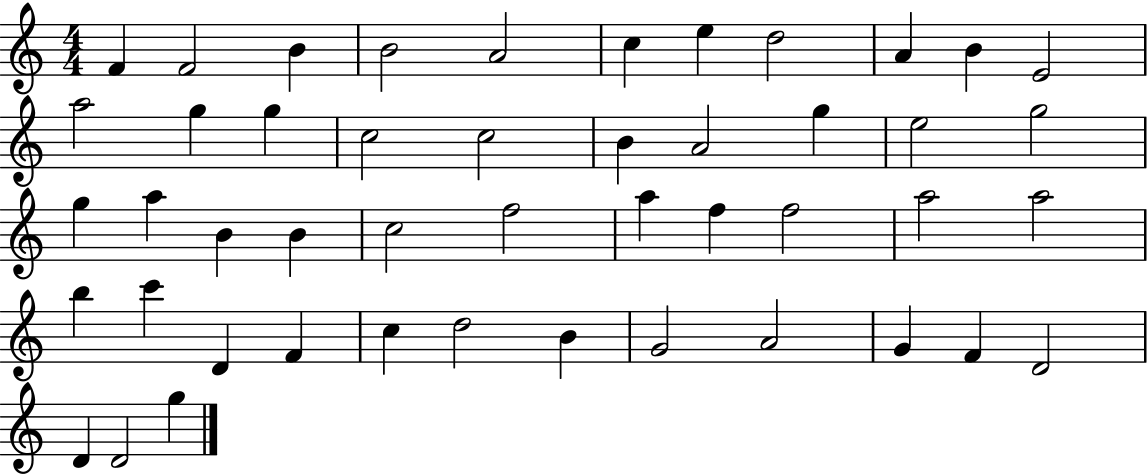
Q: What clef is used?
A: treble